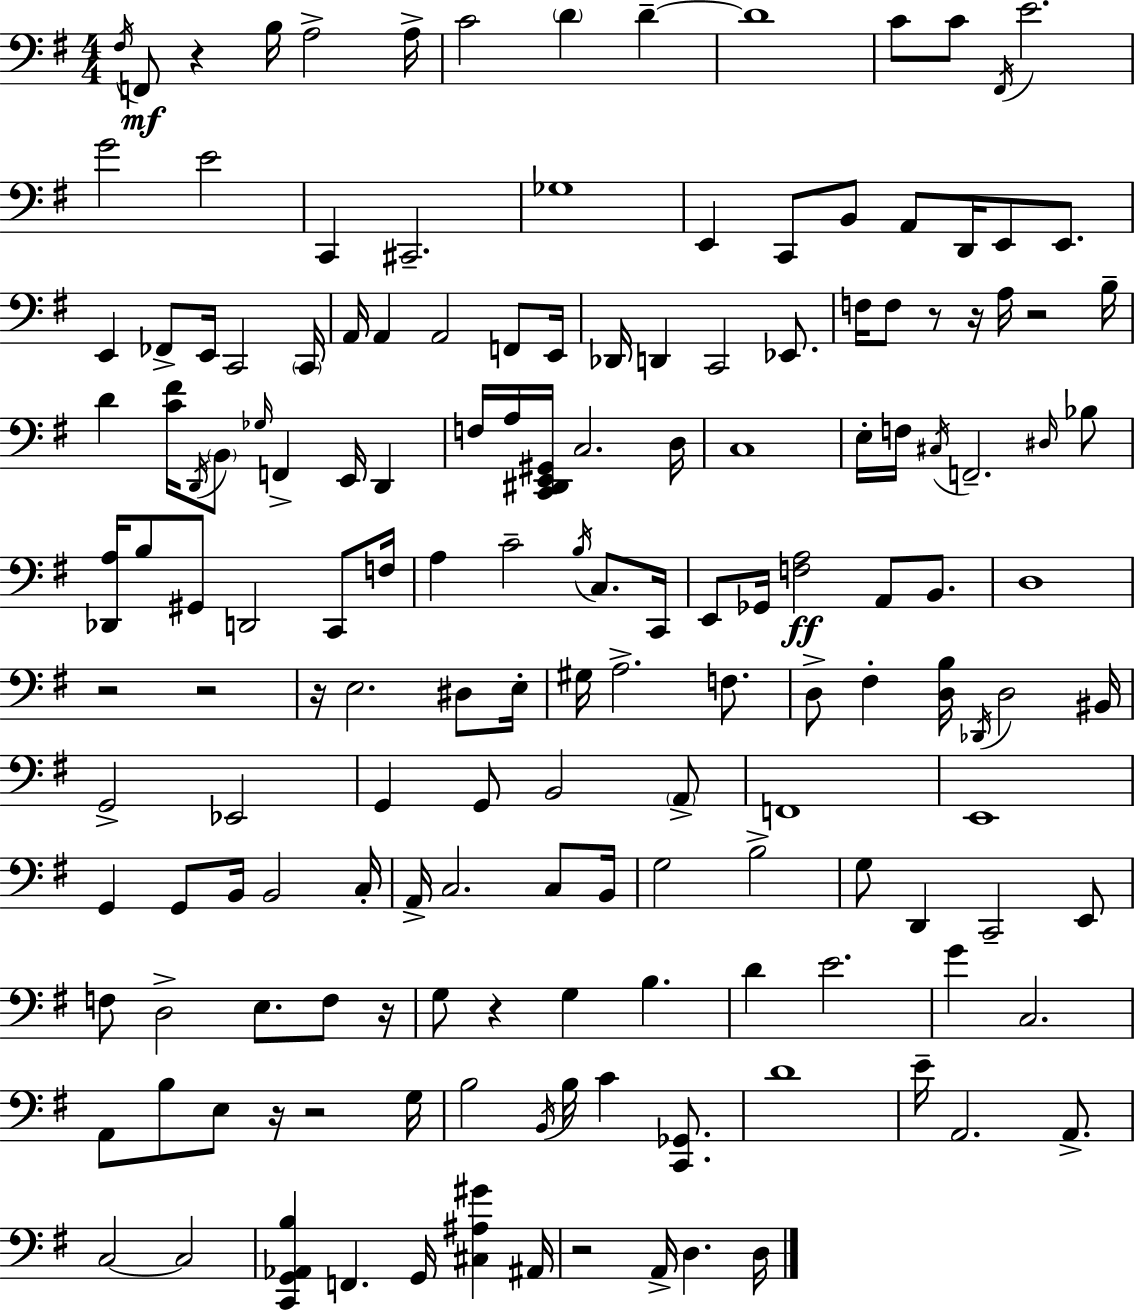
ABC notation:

X:1
T:
M:4/4
L:1/8
K:Em clef=bass
{/F,/2} !mf!=F,, z2 B,/2 !accent!A,4 !accent!A,/2 | C4 D2 !tenuto!D2- | D8 | C C {/F,,/2} E6 |
G4 E4 | C,,2 !tenuto!^C,,6 | _G,8 | E,,2 C,, B,, A,, D,,/2 E,, E,,3/2 |
E,,2 !accent!_F,, E,,/2 C,,4 C,,/2 | A,,/2 A,,2 A,,4 =F,, E,,/2 | _D,,/2 =D,,2 C,,4 _E,,3/2 | =F,/2 =F, z z/2 A,/2 z4 !tenuto!B,/2 |
D2 [CF]/2 {/D,,/2} B,, {_G,/2} !accent!=F,,2 E,,/2 D,,2 | =F,/2 A,/2 [C,,^D,,E,,^G,,]/2 C,6 =D,/2 | C,8 | .E,/2 =F,/2 {/^C,/2} !tenuto!=F,,6 {^D,/2} _B, |
[_D,,A,]/2 B, ^G,, =D,,4 C,, =F,/2 | A,2 !tenuto!C4 {/B,/2} C,3/2 C,,/2 | E,, _G,,/2 !ff![=F,A,]4 A,, B,,3/2 | D,8 |
z4 z4 | z/2 E,6 ^D, .E,/2 | ^G,/2 !accent!A,6 =F,3/2 | !accent!D, .F,2 [D,B,]/2 {/_D,,/2} =D,4 ^B,,/2 |
!accent!G,,4 _E,,4 | G,,2 G,, B,,4 !accent!A,, | =F,,8 | E,,8 |
G,,2 G,, B,,/2 B,,4 .C,/2 | !accent!A,,/2 C,6 C, B,,/2 | G,4 !accent!B,4 | G, D,,2 !tenuto!C,,4 E,, |
=F, !accent!D,4 E,3/2 =F, z/2 | G, z2 G,2 B,3 | D2 E6 | G2 C,6 |
A,, B, E, z/2 z4 G,/2 | B,4 {/B,,/2} B,/2 C2 [C,,_G,,]3/2 | D8 | !tenuto!E/2 A,,6 !accent!A,,3/2 |
C,4- C,4 | [C,,G,,_A,,B,]2 =F,,3 G,,/2 [^C,^A,^G]2 ^A,,/2 | z4 !accent!A,,/2 D,3 D,/2 |]